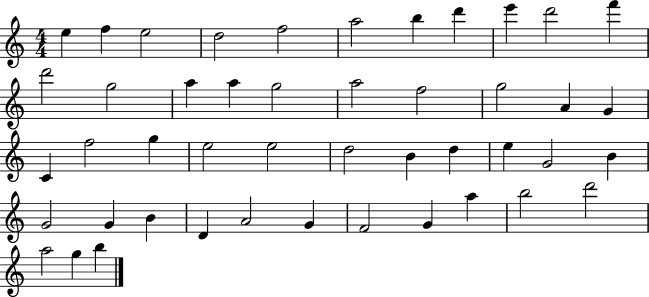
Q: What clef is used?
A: treble